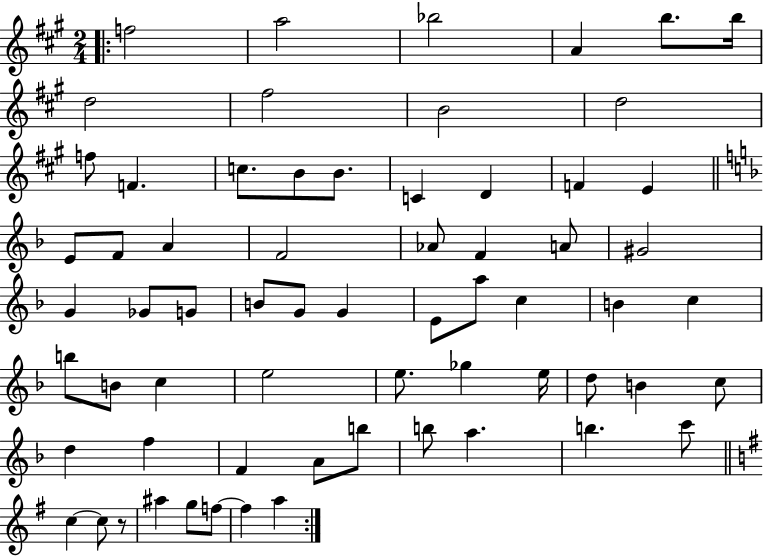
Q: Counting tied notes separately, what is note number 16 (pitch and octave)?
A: C4